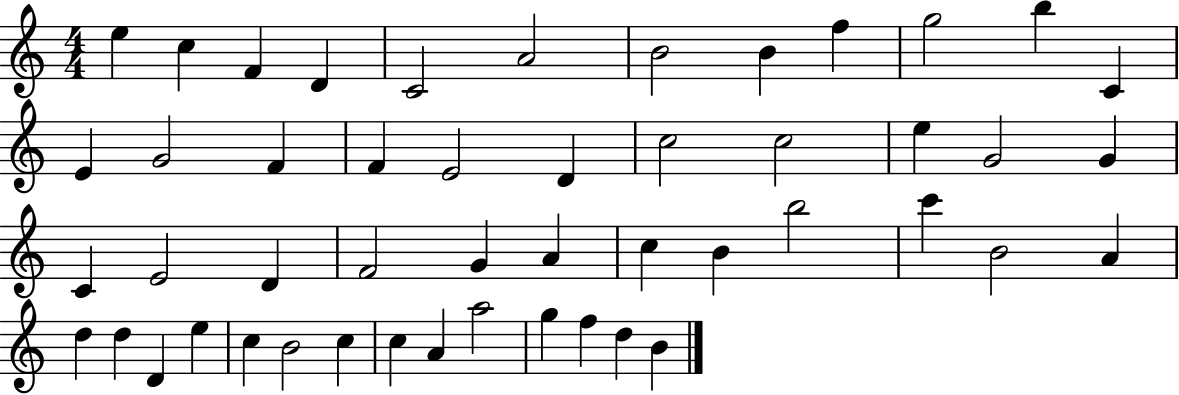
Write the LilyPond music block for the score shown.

{
  \clef treble
  \numericTimeSignature
  \time 4/4
  \key c \major
  e''4 c''4 f'4 d'4 | c'2 a'2 | b'2 b'4 f''4 | g''2 b''4 c'4 | \break e'4 g'2 f'4 | f'4 e'2 d'4 | c''2 c''2 | e''4 g'2 g'4 | \break c'4 e'2 d'4 | f'2 g'4 a'4 | c''4 b'4 b''2 | c'''4 b'2 a'4 | \break d''4 d''4 d'4 e''4 | c''4 b'2 c''4 | c''4 a'4 a''2 | g''4 f''4 d''4 b'4 | \break \bar "|."
}